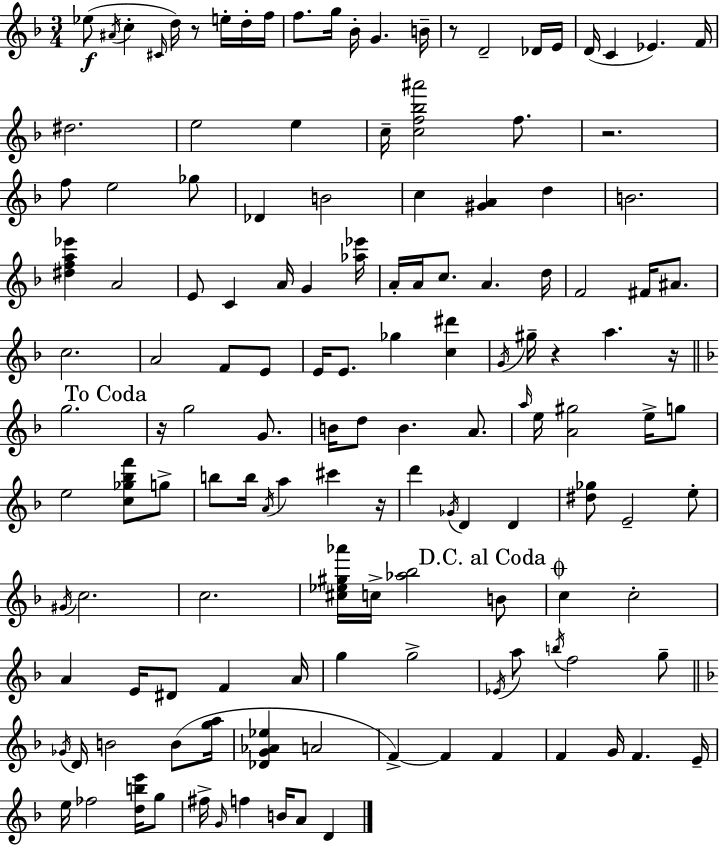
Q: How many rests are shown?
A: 7